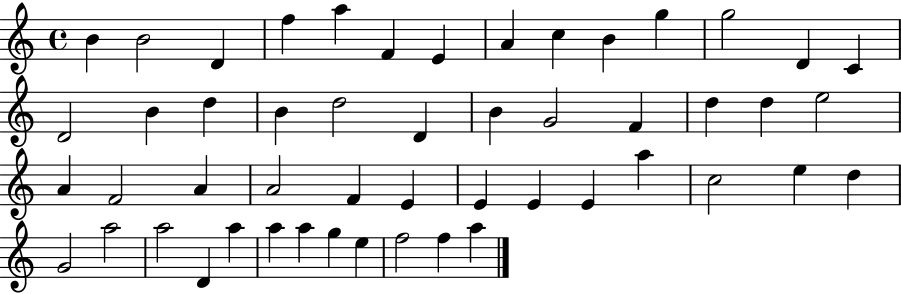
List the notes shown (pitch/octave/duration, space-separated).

B4/q B4/h D4/q F5/q A5/q F4/q E4/q A4/q C5/q B4/q G5/q G5/h D4/q C4/q D4/h B4/q D5/q B4/q D5/h D4/q B4/q G4/h F4/q D5/q D5/q E5/h A4/q F4/h A4/q A4/h F4/q E4/q E4/q E4/q E4/q A5/q C5/h E5/q D5/q G4/h A5/h A5/h D4/q A5/q A5/q A5/q G5/q E5/q F5/h F5/q A5/q